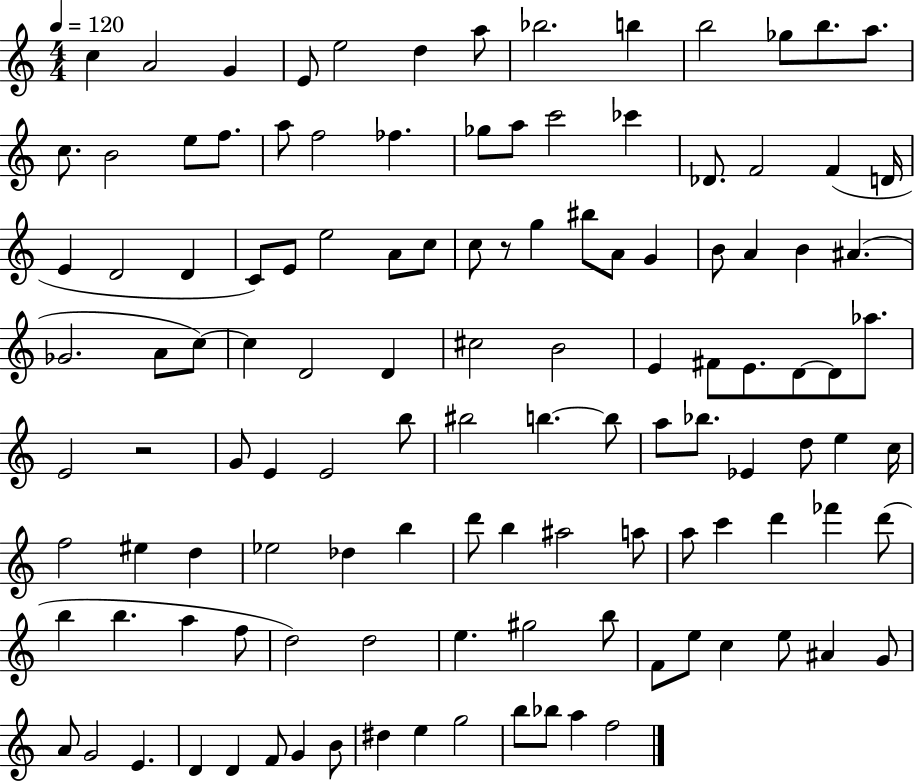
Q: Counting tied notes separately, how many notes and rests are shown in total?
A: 120